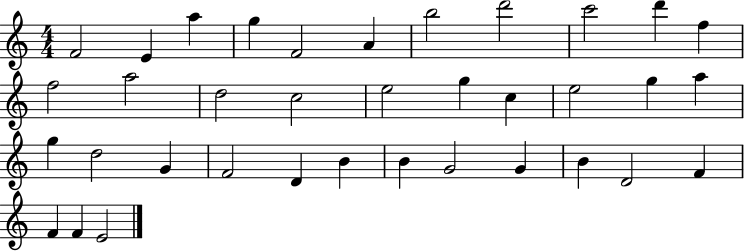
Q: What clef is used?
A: treble